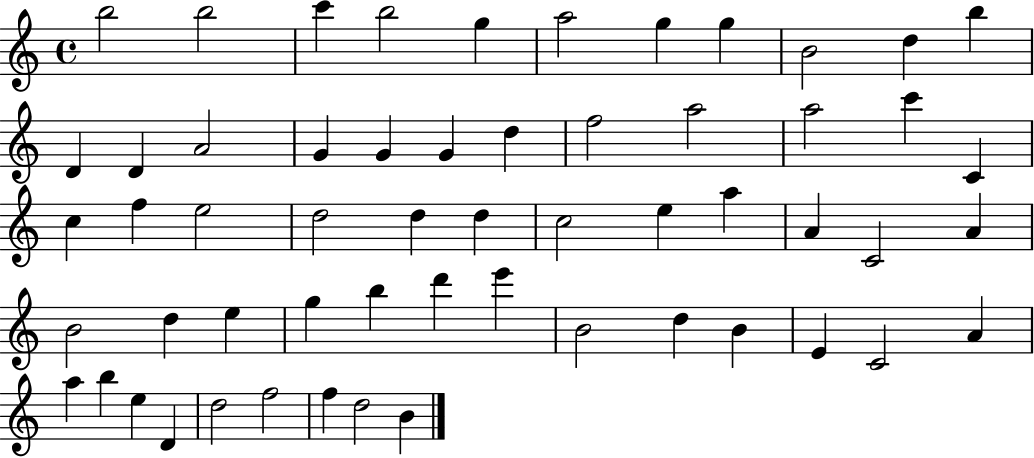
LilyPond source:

{
  \clef treble
  \time 4/4
  \defaultTimeSignature
  \key c \major
  b''2 b''2 | c'''4 b''2 g''4 | a''2 g''4 g''4 | b'2 d''4 b''4 | \break d'4 d'4 a'2 | g'4 g'4 g'4 d''4 | f''2 a''2 | a''2 c'''4 c'4 | \break c''4 f''4 e''2 | d''2 d''4 d''4 | c''2 e''4 a''4 | a'4 c'2 a'4 | \break b'2 d''4 e''4 | g''4 b''4 d'''4 e'''4 | b'2 d''4 b'4 | e'4 c'2 a'4 | \break a''4 b''4 e''4 d'4 | d''2 f''2 | f''4 d''2 b'4 | \bar "|."
}